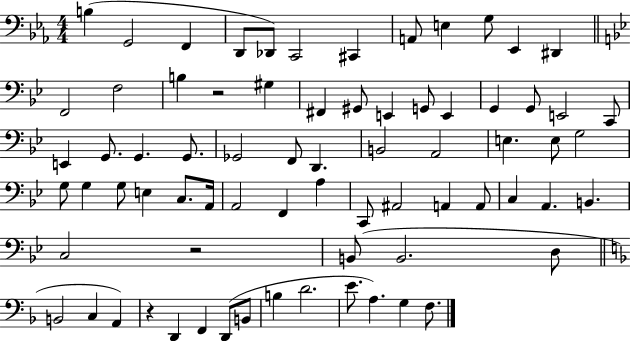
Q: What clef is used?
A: bass